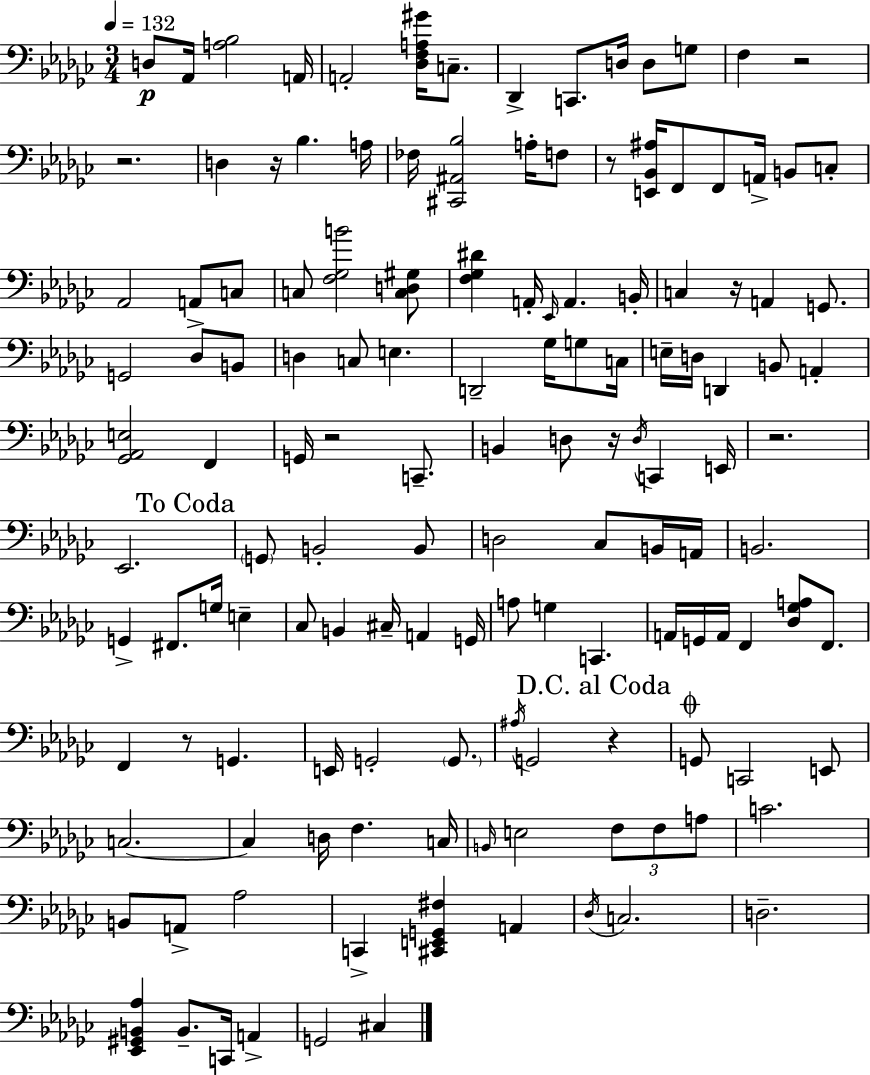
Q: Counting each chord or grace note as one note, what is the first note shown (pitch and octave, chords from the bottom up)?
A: D3